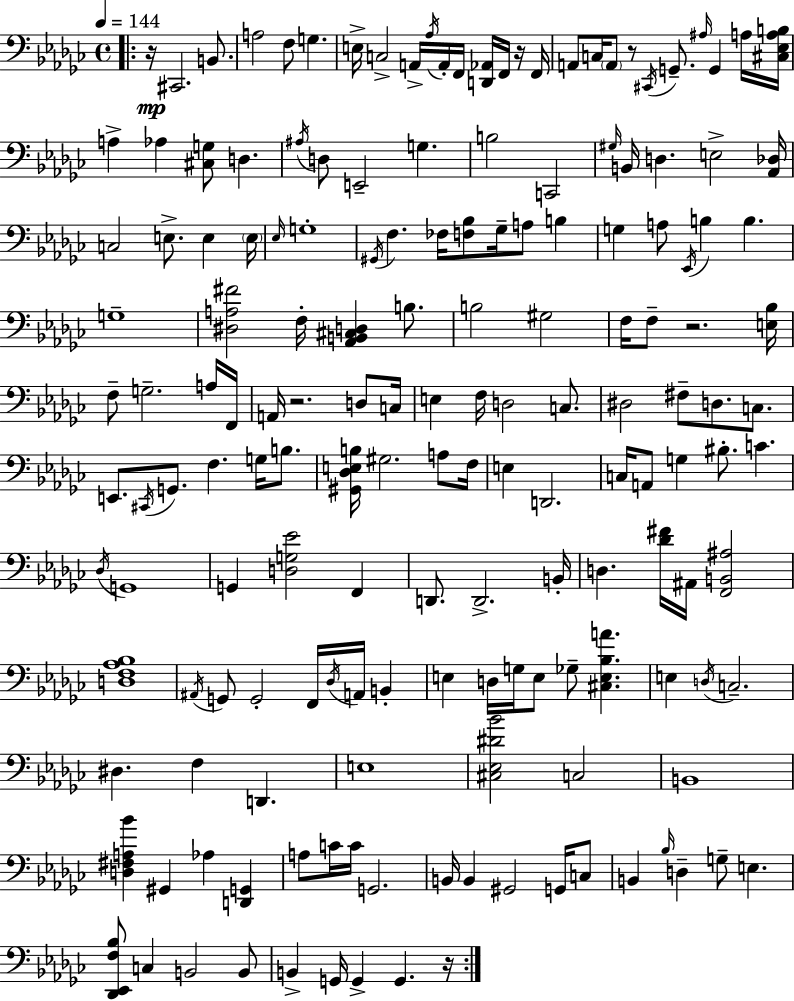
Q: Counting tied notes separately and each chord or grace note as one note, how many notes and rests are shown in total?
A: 166